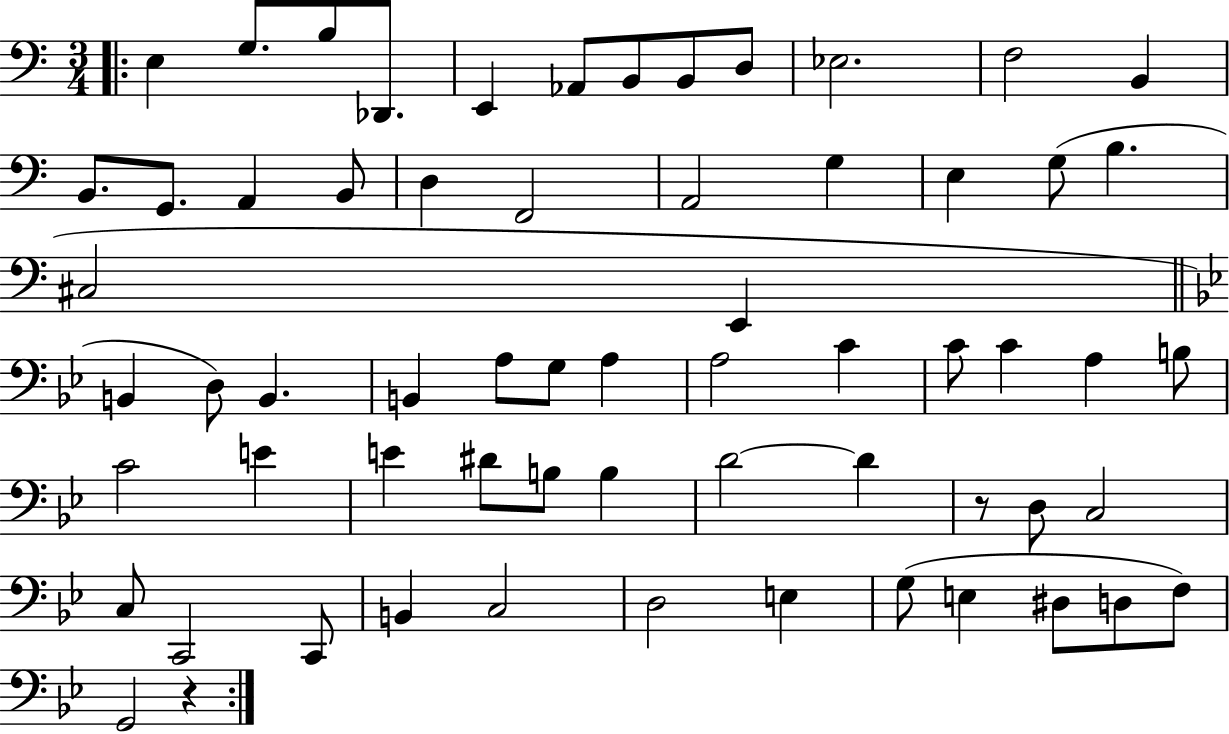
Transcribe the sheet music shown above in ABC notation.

X:1
T:
M:3/4
L:1/8
K:C clef=bass
|: E,2 G,3/2 B, _D,,3/2 | E,,2 _A,, B,, B,, D, | _E,6 | F,4 B,,2 |
B,,3/2 G,,3/2 A,,2 B,, | D,2 F,,4 | A,,4 G,2 | E,2 (G, B,3 |
^C,4 E,,2 ||
K:Gm clef=bass
=B,,2 D,) =B,,3 | =B,,2 A, G, A,2 | A,4 C2 | C C2 A,2 =B, |
C4 =E2 | =E2 ^D =B, =B,2 | D4- D2 | z D, C,4 |
C, C,,4 C,, | =B,,2 C,4 | D,4 =E,2 | (G, =E,2 ^D, =D, F,) |
G,,4 z2 :|